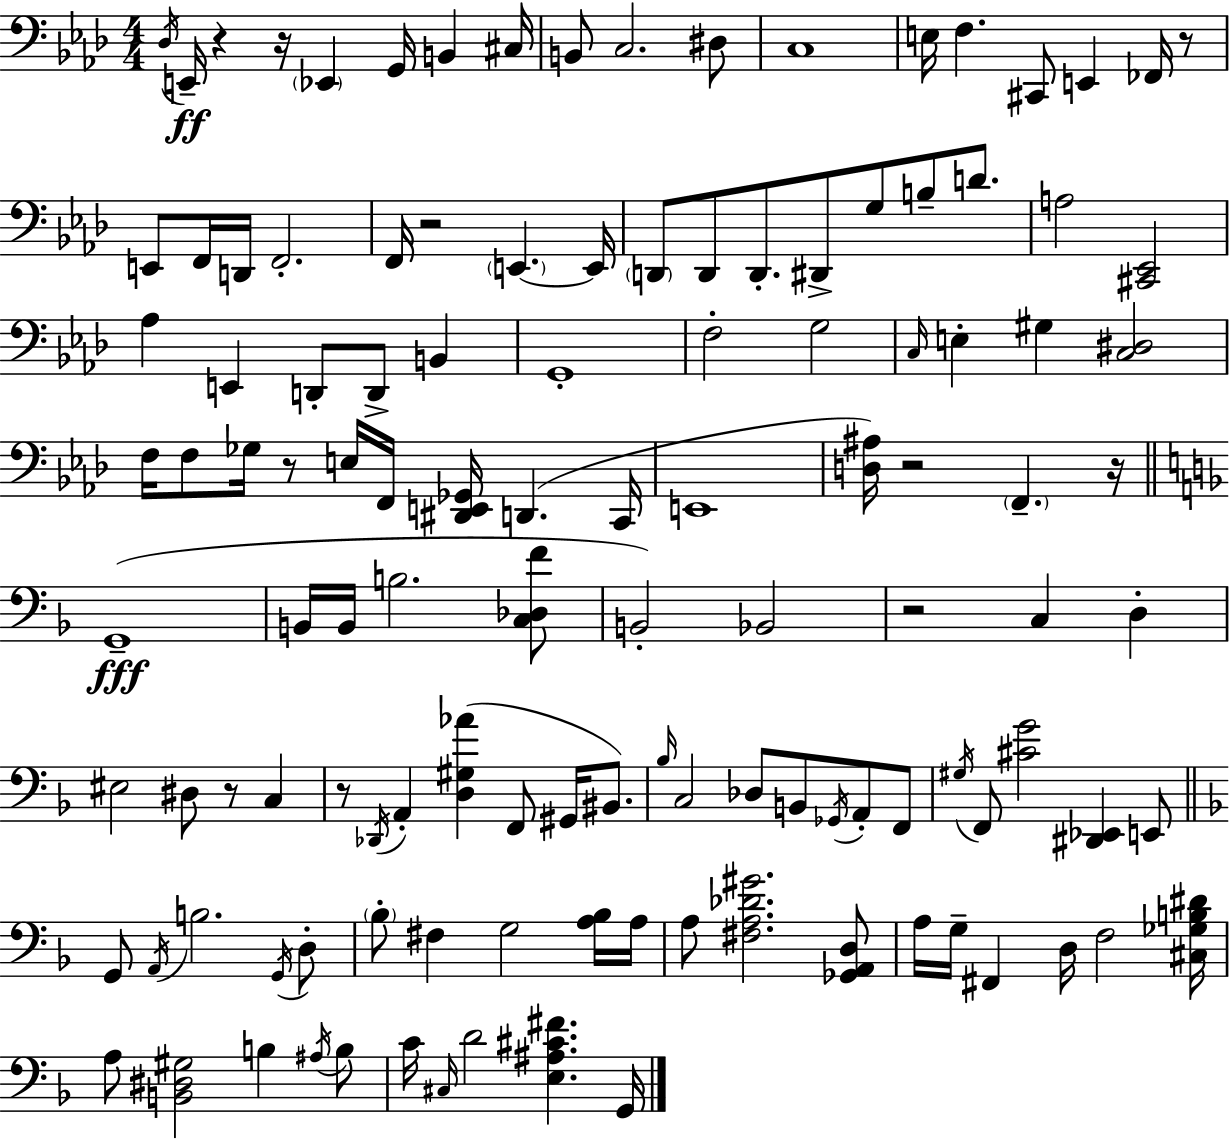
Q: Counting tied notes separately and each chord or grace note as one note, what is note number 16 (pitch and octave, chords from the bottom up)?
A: E2